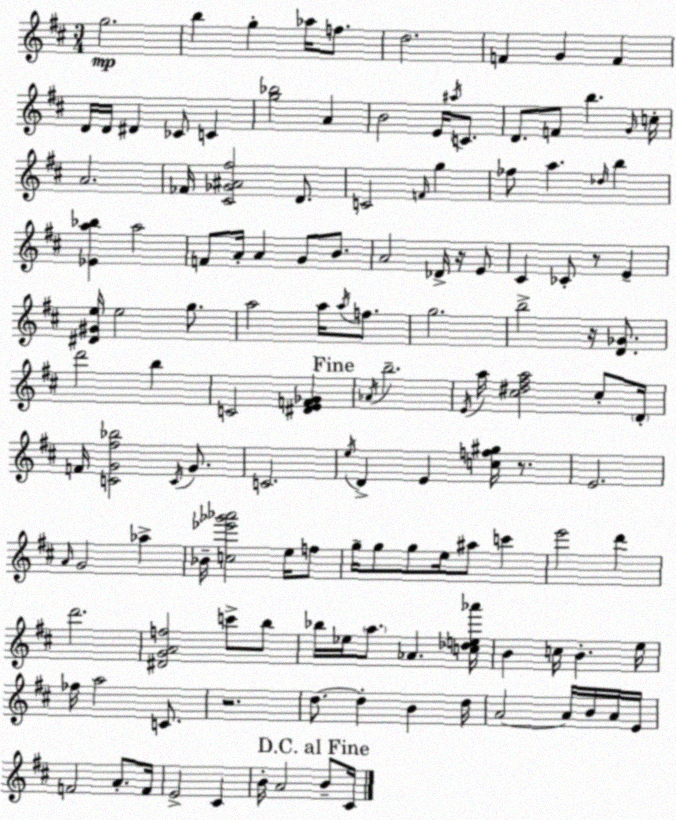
X:1
T:
M:3/4
L:1/8
K:D
!mp!g6 | b2 .g2 _a/2 =f3/2 | d6 | =F2 G2 =F2 |
D/2 D/2 ^D2 _C =C2 | [g_b]4 A2 | B4 E/2 {/^a/2} =C3/2 | D3/2 =F b3 {G/2} .=c/2 |
A6 | _F/2 [C_G^A^f]4 D3/2 | =C4 {=F/2} g2 | _f a3 {_d/2} b2 |
[_Ea_b]2 a4 | =F .A/2 A2 G B3/2 | A4 !accent!_D/2 z/2 E | C2 ._C z !tenuto!E2 |
[^D^Ge]/2 e4 =g3/2 | a4 a/2 {/a/2} =f3/2 | g6 | !accent!b4 z/2 [D_G]3/2 |
d'4 b2 | =C4 [^DE=F_G]2 "^Fine"| {/_A/2} !tenuto!b6 | {/E/2} a/2 [c^dfa]4 .c .=D/2 |
=F/2 [=CG^f_b]4 {/=C/2} G3/2 | =C6 | {/e/2} !accent!D2 E2 [=c=f^g]/2 z3/2 | E6 |
{A/2} G4 !accent!_a2 | !tenuto!_B/2 [=c_e'_g'_a']4 =e/2 =f | !tenuto!g/2 g g e/2 ^a =c'2 | e'4 d'2 |
d'6 | [^DGA=f]4 !accent!=c' b | _b/2 _e/2 a3/2 _A3 [=c_d=e_a']/2 | B2 =c/2 .B3 e/2 |
_f/2 a4 =C3/2 | z6 | d3/2- .d2 B2 d/2 | A4- A/2 B/2 A/2 E/2 |
=F4 .A3/2 =F/2 | !accent!E4 C2 | .B/2 A4 !tenuto!B C/2 "^D.C. al Fine"|]